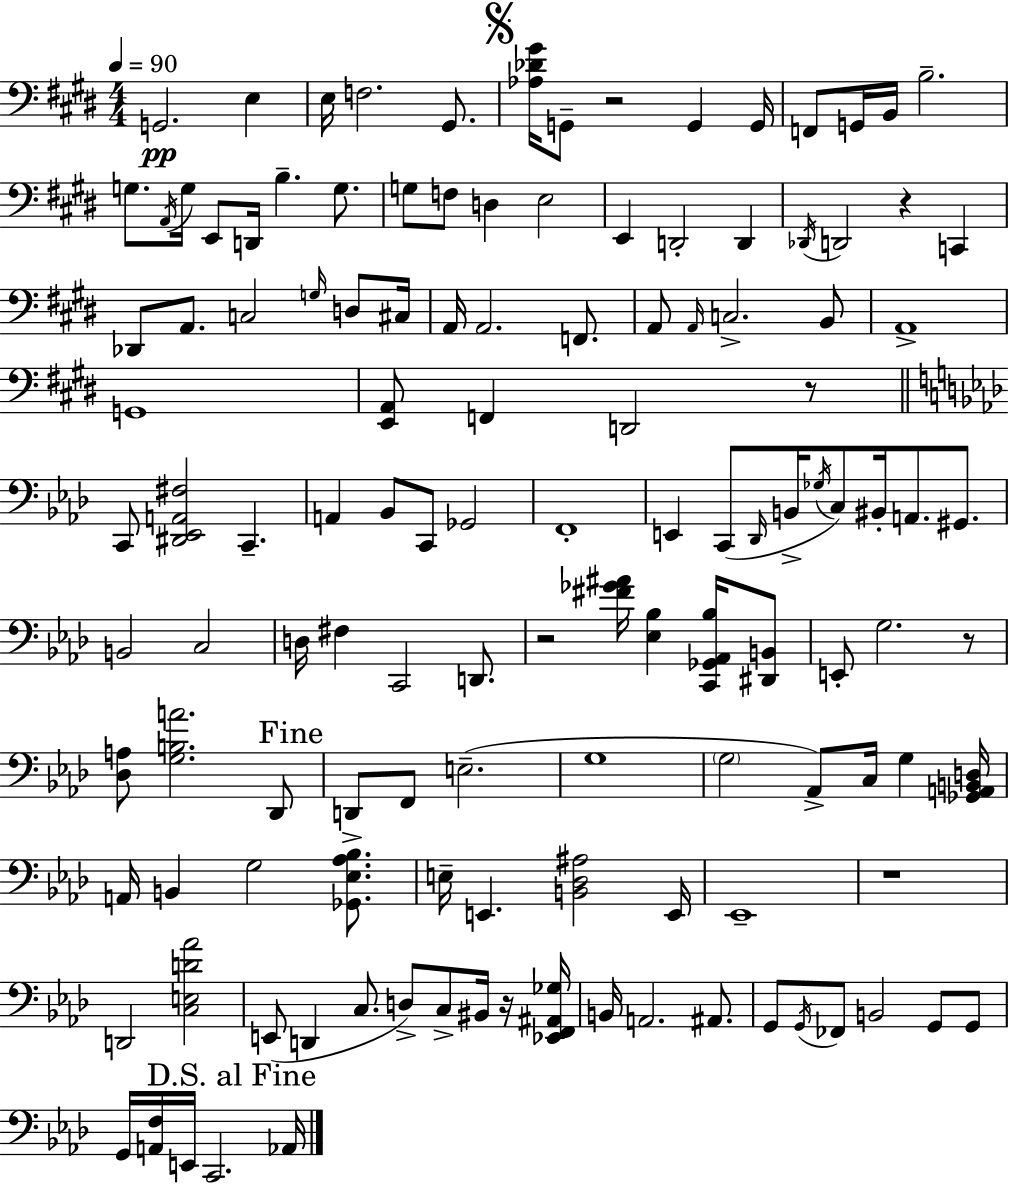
{
  \clef bass
  \numericTimeSignature
  \time 4/4
  \key e \major
  \tempo 4 = 90
  g,2.\pp e4 | e16 f2. gis,8. | \mark \markup { \musicglyph "scripts.segno" } <aes des' gis'>16 g,8-- r2 g,4 g,16 | f,8 g,16 b,16 b2.-- | \break g8. \acciaccatura { a,16 } g16 e,8 d,16 b4.-- g8. | g8 f8 d4 e2 | e,4 d,2-. d,4 | \acciaccatura { des,16 } d,2 r4 c,4 | \break des,8 a,8. c2 \grace { g16 } d8 cis16 | a,16 a,2. f,8. | a,8 \grace { a,16 } c2.-> b,8 | a,1-> | \break g,1 | <e, a,>8 f,4 d,2 r8 | \bar "||" \break \key aes \major c,8 <dis, ees, a, fis>2 c,4.-- | a,4 bes,8 c,8 ges,2 | f,1-. | e,4 c,8( \grace { des,16 } b,16-> \acciaccatura { ges16 } c8) bis,16-. a,8. gis,8. | \break b,2 c2 | d16 fis4 c,2 d,8. | r2 <fis' ges' ais'>16 <ees bes>4 <c, ges, aes, bes>16 <dis, b,>8 | e,8-. g2. r8 | \break <des a>8 <g b a'>2. des,8 | \once \override Score.RehearsalMark.break-visibility = #begin-of-line-invisible \once \override Score.RehearsalMark.self-alignment-X = #RIGHT \mark "Fine" d,8-> f,8 e2.--( | g1 | \parenthesize g2 aes,8->) c16 g4 <ges, a, b, d>16 | \break a,16 b,4 g2 <ges, ees aes bes>8. | e16-- e,4. <b, des ais>2 e,16 | ees,1-- | r1 | \break d,2 <c e d' aes'>2 | e,8( d,4 c8. d8->) c8-> bis,16 r16 <ees, f, ais, ges>16 | b,16 a,2. ais,8. | g,8 \acciaccatura { g,16 } fes,8 b,2 g,8 g,8 | \break g,16 <a, f>16 e,16 c,2. aes,16 | \once \override Score.RehearsalMark.break-visibility = #begin-of-line-invisible \once \override Score.RehearsalMark.self-alignment-X = #RIGHT \mark "D.S. al Fine" \bar "|."
}